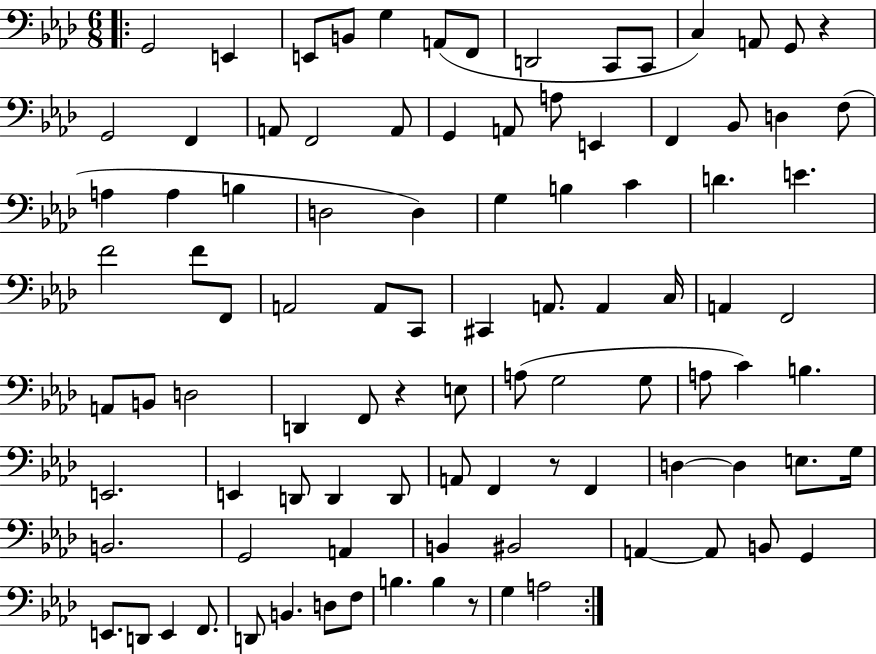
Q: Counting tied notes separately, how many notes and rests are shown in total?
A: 97